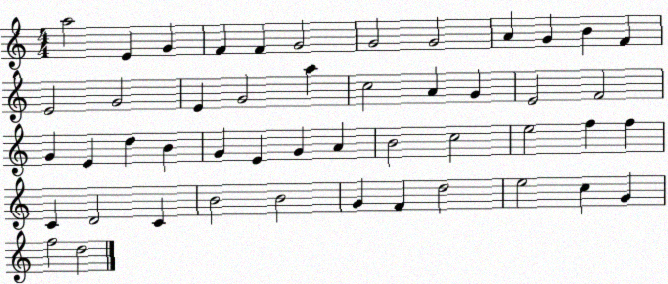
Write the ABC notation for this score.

X:1
T:
M:4/4
L:1/8
K:C
a4 E2 G2 | F2 F2 G4 | G4 G4 | A2 G2 B2 F2 |
E4 G4 | E2 G4 a2 | c4 A2 G2 | E4 F4 |
G2 E2 d2 B2 | G2 E2 G2 A2 | B4 c4 | e4 f2 f2 |
C2 D4 C2 | B4 B4 | G2 F2 d4 | e4 c2 G2 |
f4 d4 |]